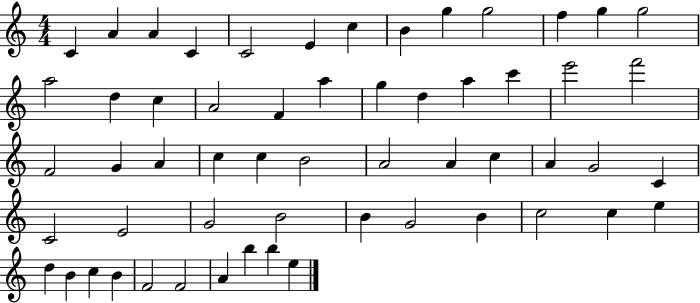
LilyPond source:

{
  \clef treble
  \numericTimeSignature
  \time 4/4
  \key c \major
  c'4 a'4 a'4 c'4 | c'2 e'4 c''4 | b'4 g''4 g''2 | f''4 g''4 g''2 | \break a''2 d''4 c''4 | a'2 f'4 a''4 | g''4 d''4 a''4 c'''4 | e'''2 f'''2 | \break f'2 g'4 a'4 | c''4 c''4 b'2 | a'2 a'4 c''4 | a'4 g'2 c'4 | \break c'2 e'2 | g'2 b'2 | b'4 g'2 b'4 | c''2 c''4 e''4 | \break d''4 b'4 c''4 b'4 | f'2 f'2 | a'4 b''4 b''4 e''4 | \bar "|."
}